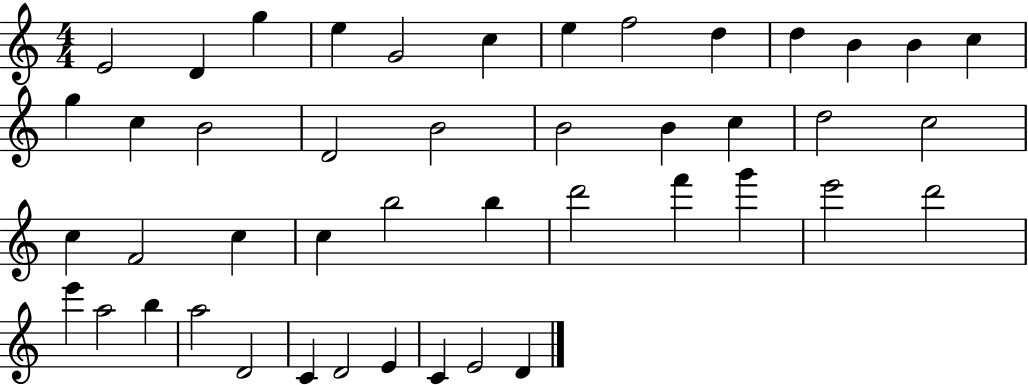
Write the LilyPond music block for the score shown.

{
  \clef treble
  \numericTimeSignature
  \time 4/4
  \key c \major
  e'2 d'4 g''4 | e''4 g'2 c''4 | e''4 f''2 d''4 | d''4 b'4 b'4 c''4 | \break g''4 c''4 b'2 | d'2 b'2 | b'2 b'4 c''4 | d''2 c''2 | \break c''4 f'2 c''4 | c''4 b''2 b''4 | d'''2 f'''4 g'''4 | e'''2 d'''2 | \break e'''4 a''2 b''4 | a''2 d'2 | c'4 d'2 e'4 | c'4 e'2 d'4 | \break \bar "|."
}